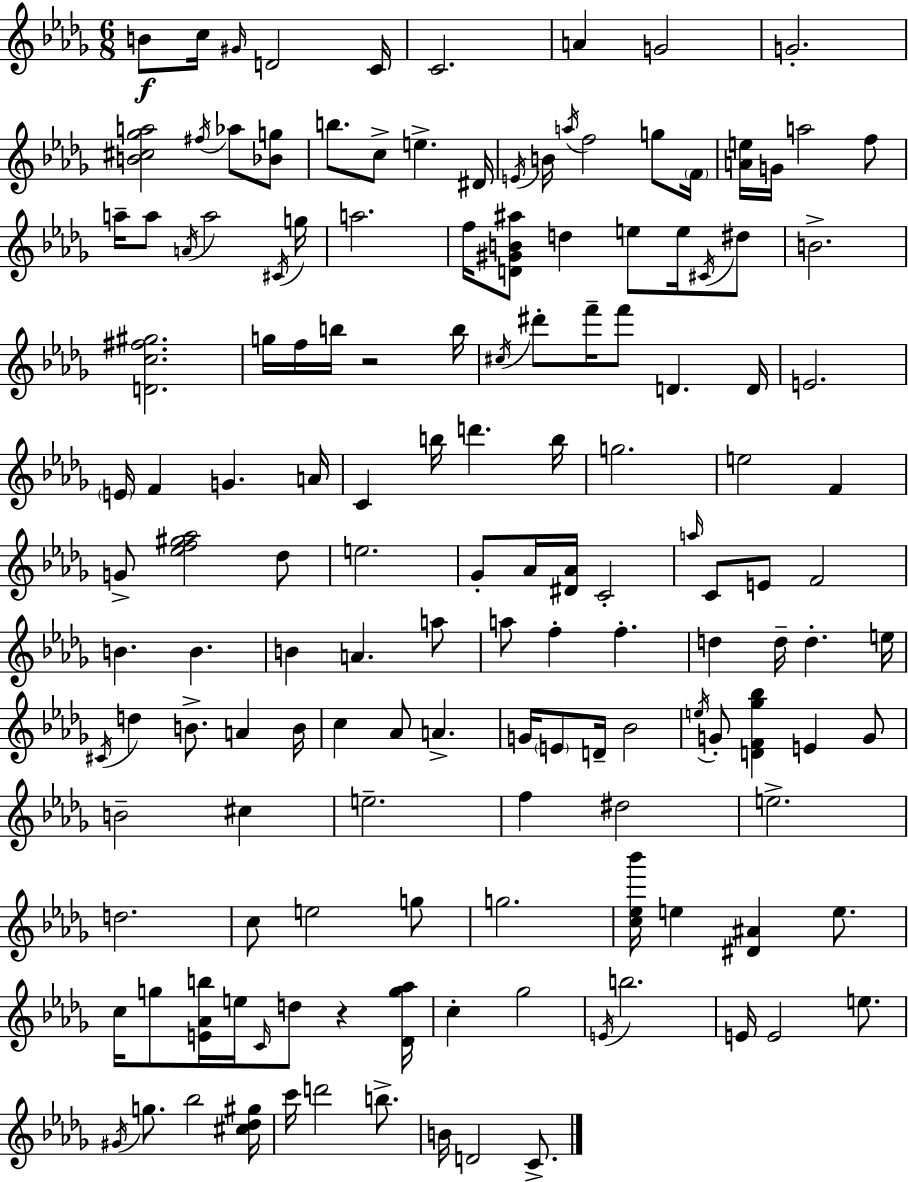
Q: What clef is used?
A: treble